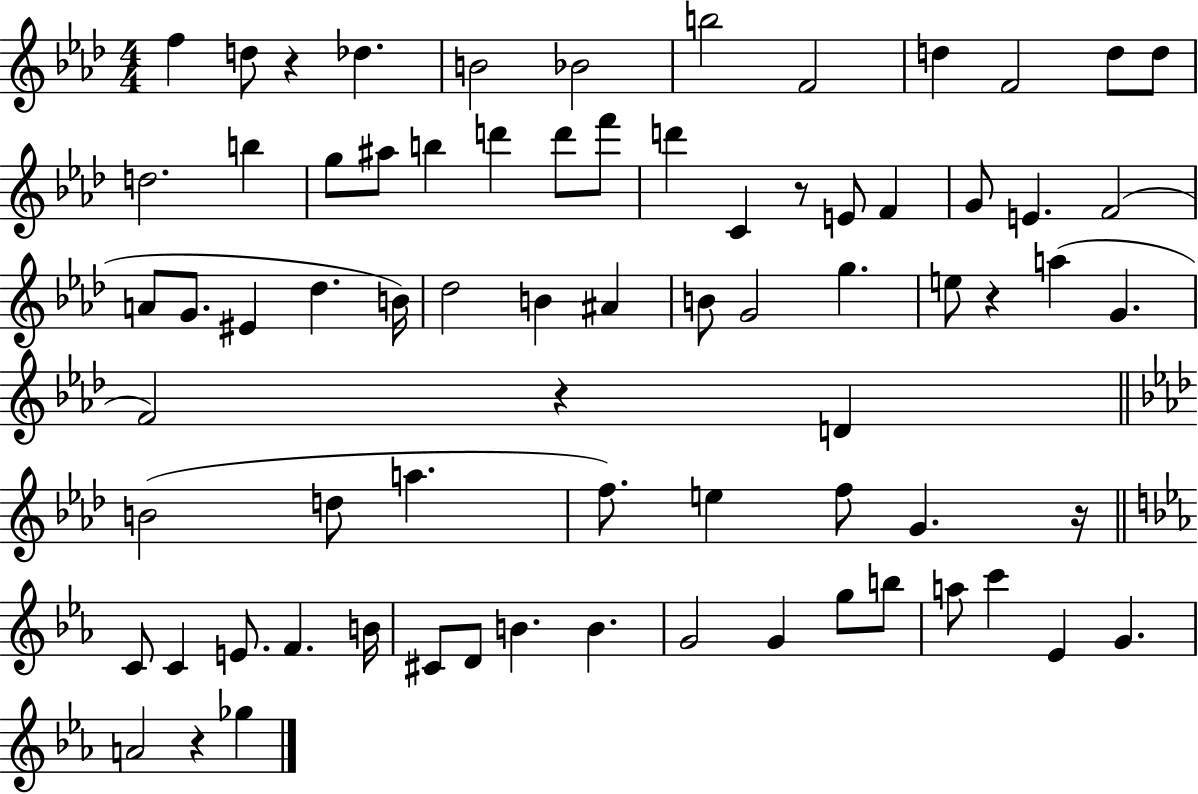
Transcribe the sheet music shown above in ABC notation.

X:1
T:
M:4/4
L:1/8
K:Ab
f2 =d z2 _d3 | =B4 _B4 | =b4 F4 | =d2 F4 =d =d |
=d6 =b2 | g ^a =b2 =d'2 =d' f' | =d'2 C2 z =E F2 | G =E3 (F4 |
=A G3/2 ^E2 d3 =B/2) | d4 =B2 ^A2 | =B G4 g3 | =e z2 (=a2 G3 |
F4) z2 =D2 ||
K:Ab
(=B4 =d =a3 | f3/2) =e2 f G3 z/2 ||
K:Cm
C C2 =E3/2 F3 =B/2 | ^C D =B3 =B3 | G4 G2 g =b | =a c'2 E2 G3 |
=A4 z2 _g2 |]